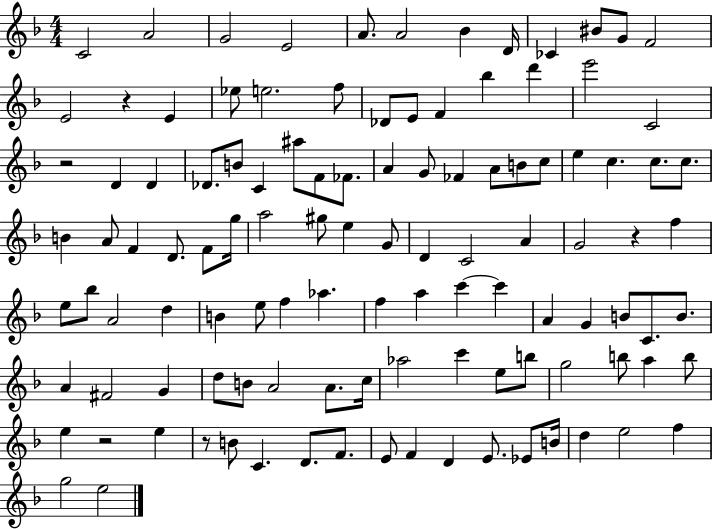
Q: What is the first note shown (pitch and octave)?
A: C4